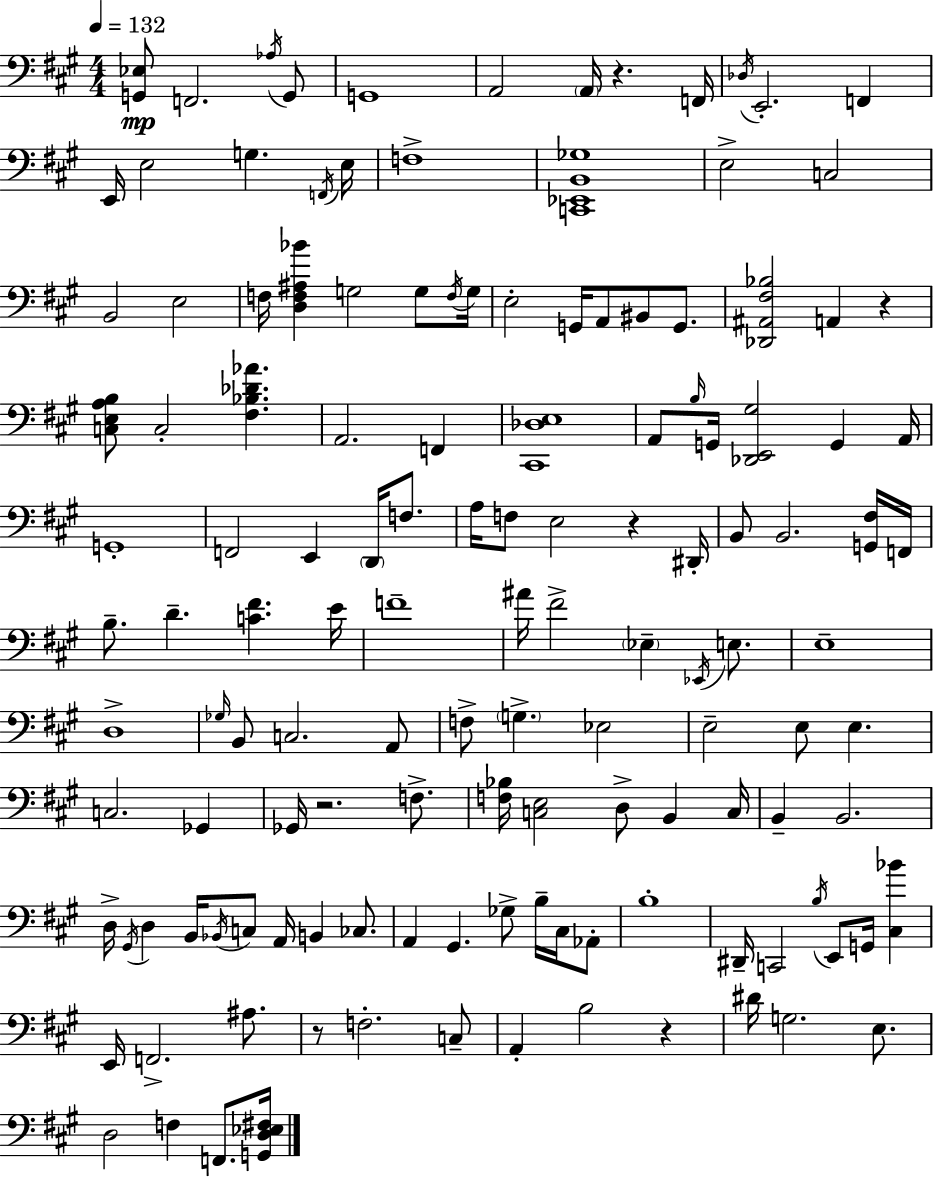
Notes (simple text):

[G2,Eb3]/e F2/h. {Ab3/s} G2/e G2/w A2/h A2/s R/q. F2/s {Db3/s} E2/h. F2/q E2/s E3/h G3/q. {F2/s} E3/s F3/w [C2,Eb2,B2,Gb3]/w E3/h C3/h B2/h E3/h F3/s [D3,F3,A#3,Bb4]/q G3/h G3/e {F3/s} G3/s E3/h G2/s A2/e B#2/e G2/e. [Db2,A#2,F#3,Bb3]/h A2/q R/q [C3,E3,A3,B3]/e C3/h [F#3,Bb3,Db4,Ab4]/q. A2/h. F2/q [C#2,Db3,E3]/w A2/e {B3/s} G2/s [Db2,E2,G#3]/h G2/q A2/s G2/w F2/h E2/q D2/s F3/e. A3/s F3/e E3/h R/q D#2/s B2/e B2/h. [G2,F#3]/s F2/s B3/e. D4/q. [C4,F#4]/q. E4/s F4/w A#4/s F#4/h Eb3/q {Eb2/s} E3/e. E3/w D3/w {Gb3/s} B2/e C3/h. A2/e F3/e G3/q. Eb3/h E3/h E3/e E3/q. C3/h. Gb2/q Gb2/s R/h. F3/e. [F3,Bb3]/s [C3,E3]/h D3/e B2/q C3/s B2/q B2/h. D3/s {G#2/s} D3/q B2/s {Bb2/s} C3/e A2/s B2/q Cb3/e. A2/q G#2/q. Gb3/e B3/s C#3/s Ab2/e B3/w D#2/s C2/h {B3/s} E2/e G2/s [C#3,Bb4]/q E2/s F2/h. A#3/e. R/e F3/h. C3/e A2/q B3/h R/q D#4/s G3/h. E3/e. D3/h F3/q F2/e. [G2,D3,Eb3,F#3]/s